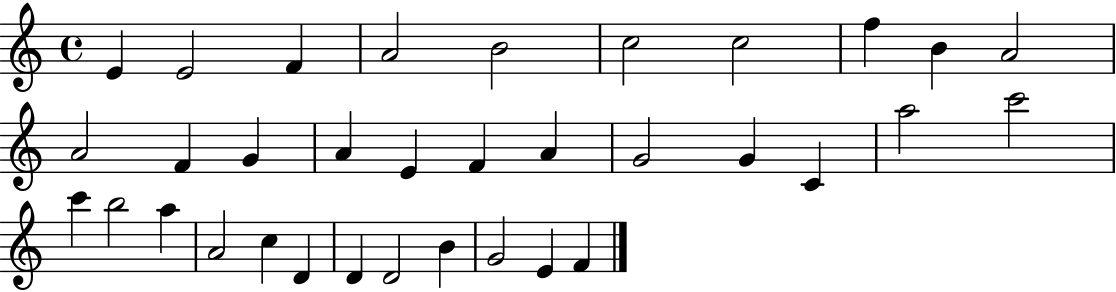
X:1
T:
M:C
L:1/8
K:C
E2 E4 F2 | A4 B4 | c4 c4 | f2 B2 A4 |
A4 F2 G2 | A2 E2 F2 A2 | G4 G2 C2 | a4 c'4 |
c'2 b4 a2 | A4 c2 D2 | D2 D4 B2 | G4 E2 F2 |]